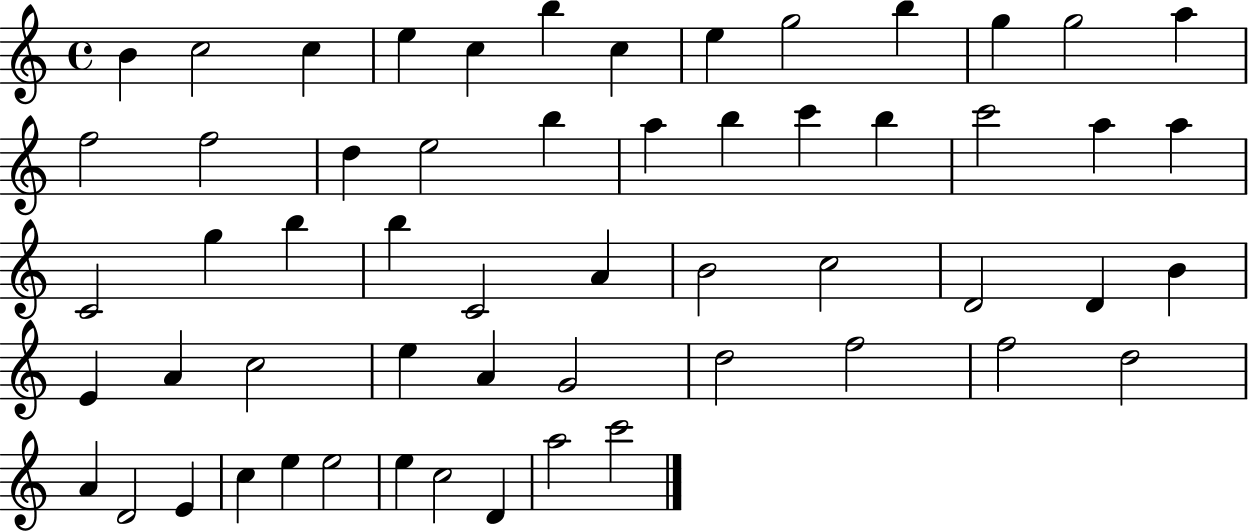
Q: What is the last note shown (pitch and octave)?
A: C6